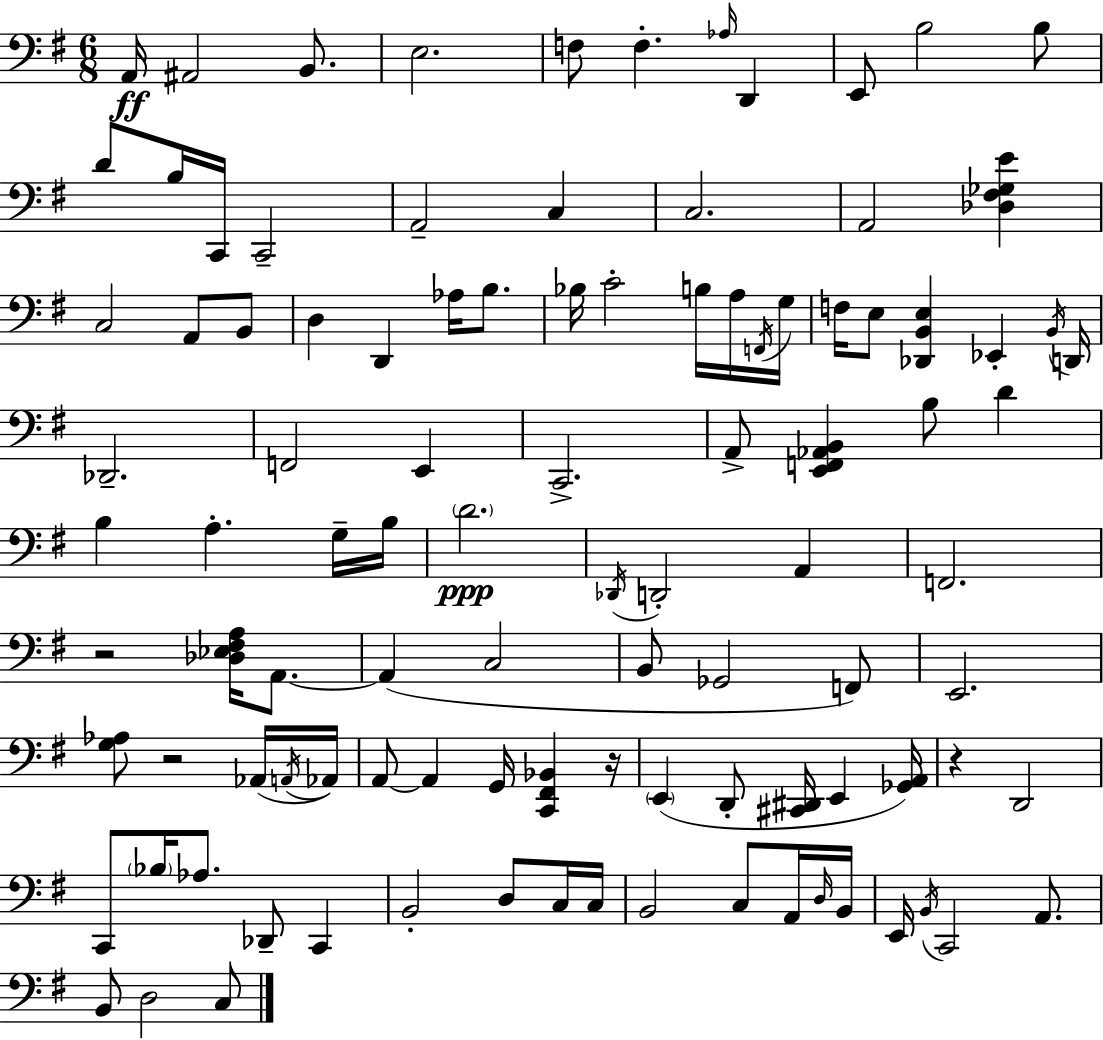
{
  \clef bass
  \numericTimeSignature
  \time 6/8
  \key e \minor
  a,16\ff ais,2 b,8. | e2. | f8 f4.-. \grace { aes16 } d,4 | e,8 b2 b8 | \break d'8 b16 c,16 c,2-- | a,2-- c4 | c2. | a,2 <des fis ges e'>4 | \break c2 a,8 b,8 | d4 d,4 aes16 b8. | bes16 c'2-. b16 a16 \acciaccatura { f,16 } g16 | f16 e8 <des, b, e>4 ees,4-. \acciaccatura { b,16 } d,16 | \break des,2.-- | f,2 e,4 | c,2.-> | a,8-> <e, f, aes, b,>4 b8 d'4 | \break b4 a4.-. g16-- b16 | \parenthesize d'2.\ppp | \acciaccatura { des,16 } d,2-. a,4 | f,2. | \break r2 <des ees fis a>16 a,8.~ | a,4( c2 | b,8 ges,2 f,8) | e,2. | \break <g aes>8 r2 aes,16( \acciaccatura { a,16 } aes,16) | a,8~ a,4 g,16 <c, fis, bes,>4 r16 | \parenthesize e,4( d,8-. <cis, dis,>16 e,4 <ges, a,>16) | r4 d,2 | \break c,8 \parenthesize bes16 aes8. des,8-- c,4 | b,2-. d8 c16 c16 | b,2 c8 a,16 \grace { d16 } b,16 | e,16 \acciaccatura { b,16 } c,2 a,8. | \break b,8 d2 c8 | \bar "|."
}